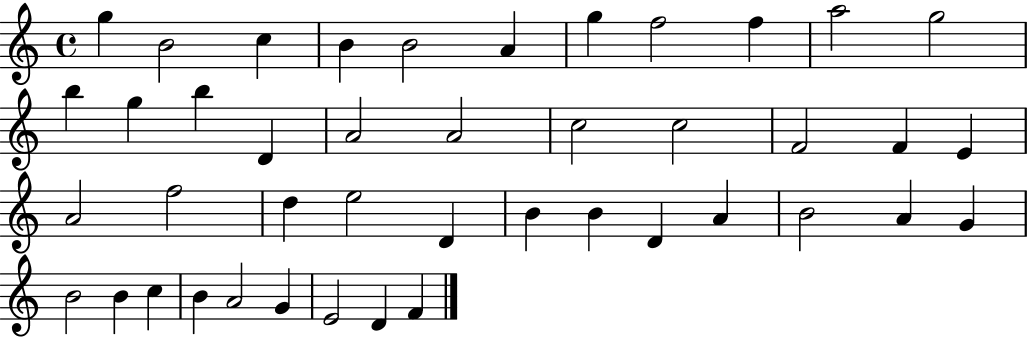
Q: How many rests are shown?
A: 0